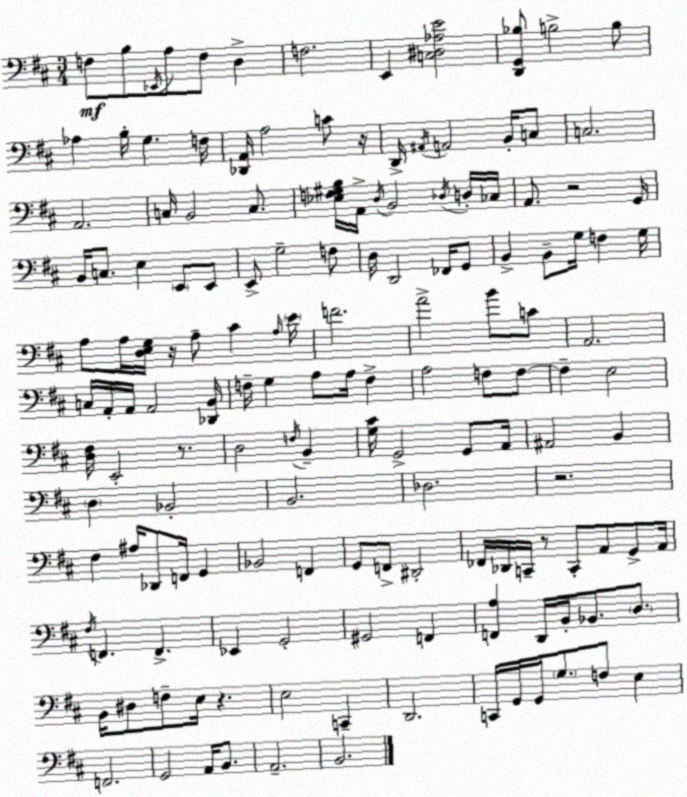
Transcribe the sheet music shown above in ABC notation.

X:1
T:
M:3/4
L:1/8
K:D clef=bass
!mf!=F, B, {/_E,,/2} A, =F, !accent!D,2 | =F,6 | E,,2 [=C,^D,_A,E]4 | [D,,G,,_B,] !accent!=B,4 =B, |
_A,2 .B,/2 G,3 =F,/2 | [_D,,A,,]/2 A,4 =C z/2 | !accent!D,,/2 {/^A,,/2} =A,,4 .B,,/2 =C, | =C,6 |
A,,6 | =C,/2 B,,4 =C,3/2 | [_E,=F,^G,B,]/2 !accent!A,,/2 {/D,/2} B,,4 {/_D,/2} .=D,/2 _C,/2 | A,,3/2 z4 G,,/2 |
B,,/2 =C,3/2 E,2 E,, E,, | !accent!E,, !tenuto!G,4 =F, | D,/2 D,,4 _F,,/2 G,, | !accent!B,,2 !tenuto!B,, G,/2 =F,2 G,/2 |
A, A,/2 [D,E,G,]/2 z/2 !tenuto!A, C2 {A,/2} E/2 | =F6 | !accent!A4 B =C | A,,6 |
=C,/2 .A,,/2 A,,/2 A,,4 [_D,,B,,]/2 | !tenuto!=F,/2 G,2 A, A,/2 !accent!=F,2 | A,4 =F, =F,- | !tenuto!=F,2 E,4 |
[D,F,]/2 .E,,4 z3/2 | D,4 {/=F,/2} !tenuto!B,,2 | [G,C]/2 !accent!G,,4 G,, A,,/2 | ^A,,4 B,,2 |
D,2 ._B,,4 | B,,6 | _D,6 | z6 |
F,2 ^A,/2 _D,, =F,,/2 G,,2 | _B,,4 =F,,2 | G,, !accent!=F,, .^D,,4 | _F,,/2 _D,,/2 !tenuto!=C,,/2 z .=C,, A,, !accent!G,, A,,/2 |
{/F,/2} =F,,3 !accent!=F,,3 | _E,,2 .G,,4 | ^G,,4 =F,,2 | [=F,,A,]2 D,,/2 .B,,/2 _B,,3/2 D,3/2 |
B,,/2 ^D, !tenuto!=F, E,/2 z3 | E,4 !tenuto!=C,,2 | D,,6 | =C,,/2 G,,/2 G,,/2 G,3/2 =F, E,2 |
=F,,6 | G,,4 A,,/2 B,,3/2 | !tenuto!A,,6 | B,,6 |]